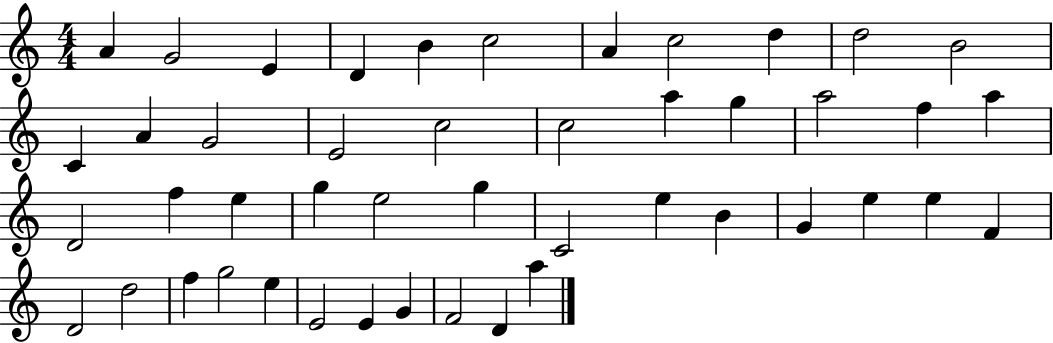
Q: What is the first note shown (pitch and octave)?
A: A4